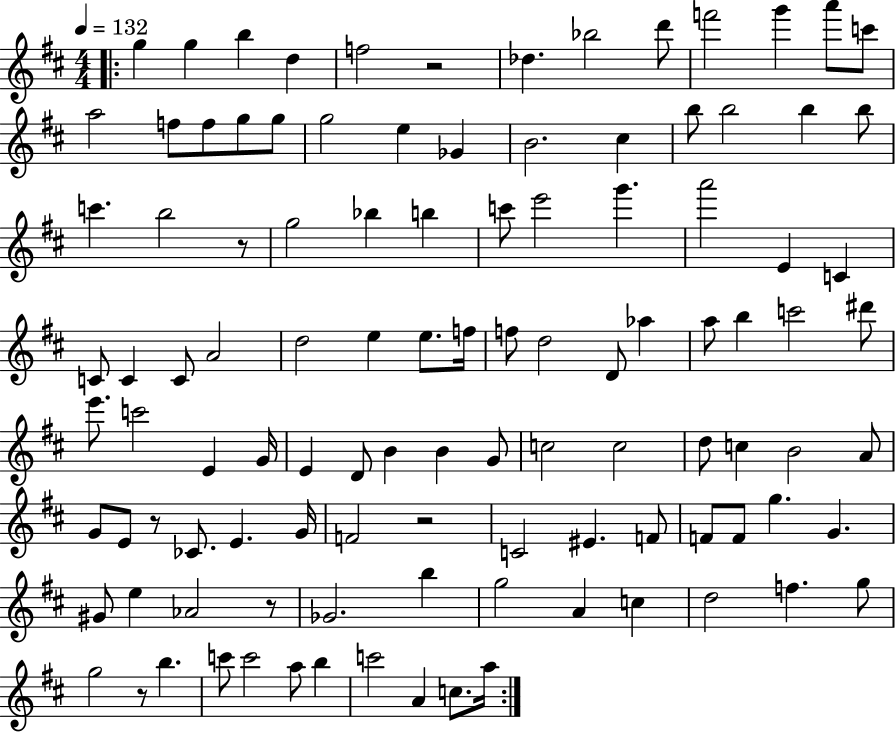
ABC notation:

X:1
T:
M:4/4
L:1/8
Q:1/4=132
K:D
|: g2 g2 b2 d2 | =f4 z4 | _d3 _b4 =d' | =f'4 g'2 a' =c' |
a4 =f =f g g | g4 e2 _G2 | B6 c2 | b b4 b2 b |
=c'3 b4 z | g4 _b2 =b2 | =c' e'4 g'3 | a'4 E2 =C2 |
=C =C2 =C A4 | d4 e2 e3/2 =f/2 | =f d4 D _a2 | a b2 =c'4 ^d' |
e'3/2 =c'4 E2 G/2 | E2 D B2 B2 G | =c4 =c4 | d =c2 B4 A |
G E z _C3/2 E3 G/2 | =F4 z4 | =C4 ^E3 =F | =F =F g3 G3 |
^G e2 _A4 z | _G6 b2 | g4 A2 =c2 | d4 =f3 g |
g4 z b3 | =c' =c'4 a b2 | =c'4 A2 =c3/2 a/2 :|